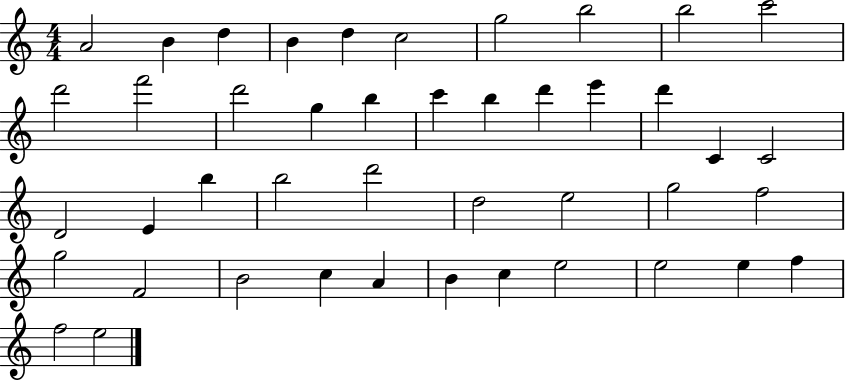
A4/h B4/q D5/q B4/q D5/q C5/h G5/h B5/h B5/h C6/h D6/h F6/h D6/h G5/q B5/q C6/q B5/q D6/q E6/q D6/q C4/q C4/h D4/h E4/q B5/q B5/h D6/h D5/h E5/h G5/h F5/h G5/h F4/h B4/h C5/q A4/q B4/q C5/q E5/h E5/h E5/q F5/q F5/h E5/h